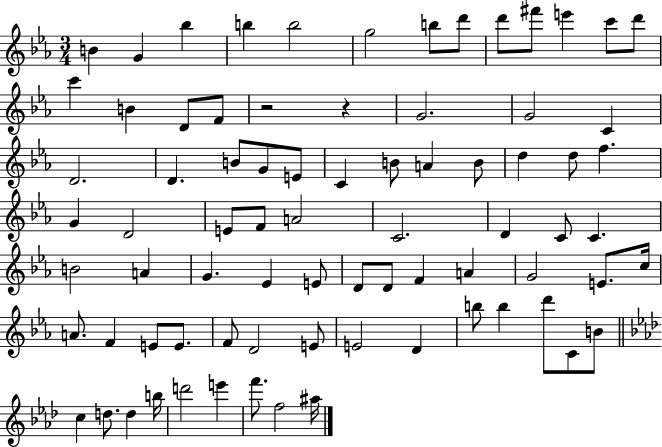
X:1
T:
M:3/4
L:1/8
K:Eb
=B2 G2 _b2 | =b2 =b4 | g4 =b d' | d' ^f' =e'2 c' d' |
c'2 =B2 D F | z4 z2 | G6 | G4 C2 |
D6 | D3 =B G =E | C2 =B =A2 =B | d2 d f3 |
G2 D4 | =E F =A4 | C6 | D2 C C3 |
=B4 =A2 | G3 E2 =E | D D F2 =A2 | G4 =E3/2 c/2 |
=A3/2 F2 =E =E3/2 | F D4 =E | =E4 D2 | =b =b2 d' C =B ||
K:Fm
c2 =d3/2 =d2 =b/2 | =d'4 =e'2 | f'3/2 f4 ^a/2 |]